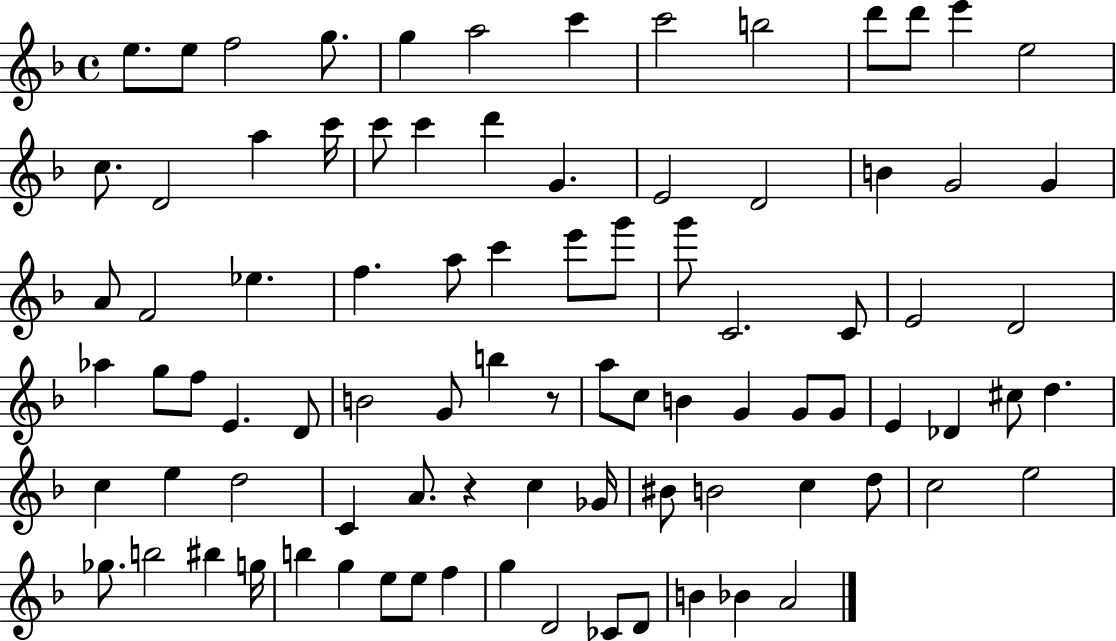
{
  \clef treble
  \time 4/4
  \defaultTimeSignature
  \key f \major
  e''8. e''8 f''2 g''8. | g''4 a''2 c'''4 | c'''2 b''2 | d'''8 d'''8 e'''4 e''2 | \break c''8. d'2 a''4 c'''16 | c'''8 c'''4 d'''4 g'4. | e'2 d'2 | b'4 g'2 g'4 | \break a'8 f'2 ees''4. | f''4. a''8 c'''4 e'''8 g'''8 | g'''8 c'2. c'8 | e'2 d'2 | \break aes''4 g''8 f''8 e'4. d'8 | b'2 g'8 b''4 r8 | a''8 c''8 b'4 g'4 g'8 g'8 | e'4 des'4 cis''8 d''4. | \break c''4 e''4 d''2 | c'4 a'8. r4 c''4 ges'16 | bis'8 b'2 c''4 d''8 | c''2 e''2 | \break ges''8. b''2 bis''4 g''16 | b''4 g''4 e''8 e''8 f''4 | g''4 d'2 ces'8 d'8 | b'4 bes'4 a'2 | \break \bar "|."
}